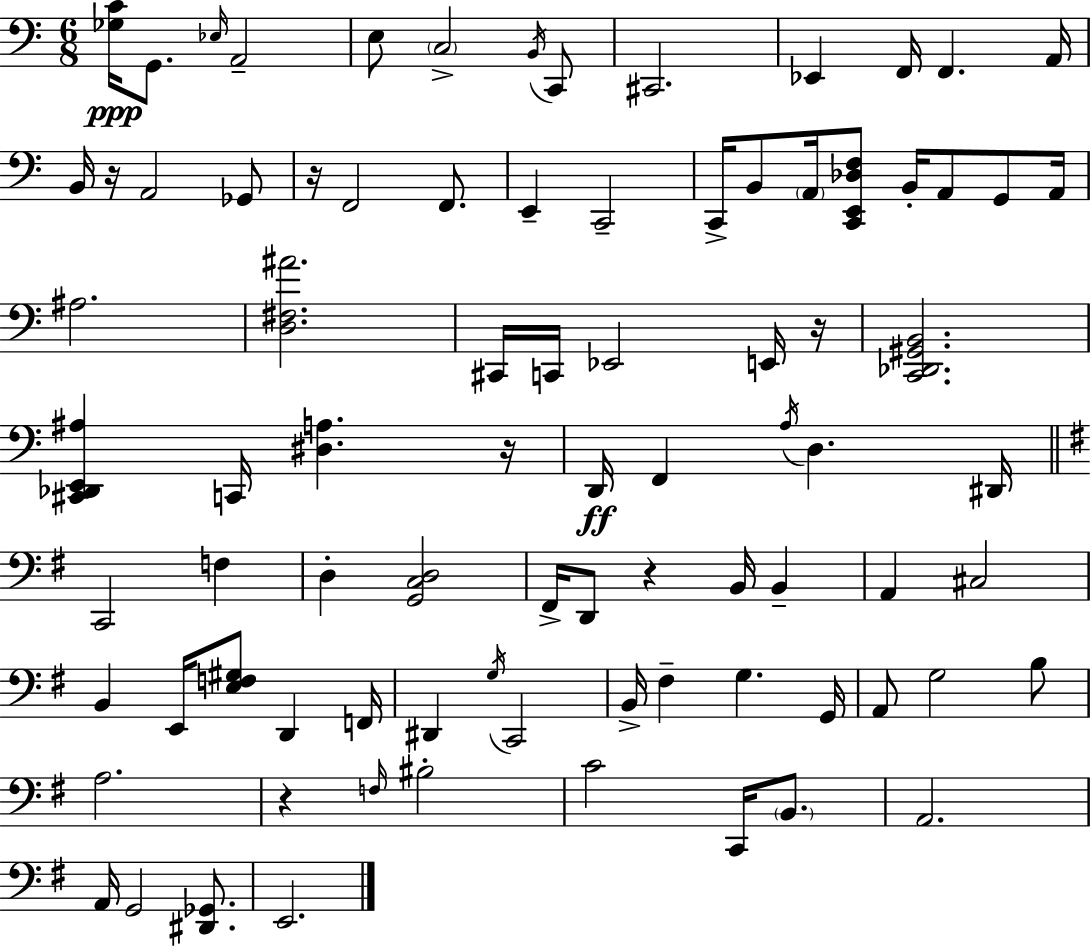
X:1
T:
M:6/8
L:1/8
K:Am clef=bass
!ppp![_G,C]/2 =G,,3/2 {_E,/2} !tenuto!A,,4 | E, !accent!C,4 {/B,,/2} C,, | ^C,,6 | _E,,2 F,,/2 F,,3 A,,/2 |
B,,/2 z/2 A,,4 _G,, | z/2 F,,4 F,,3/2 | !tenuto!E,,2 !tenuto!C,,4 | !accent!C,,/2 B,, A,,/2 [C,,E,,_D,F,] .B,,/2 A,, G,, A,,/2 |
^A,6 | [D,^F,^A]6 | ^C,,/2 =C,,/2 _E,,4 =E,,/2 z/2 | [C,,_D,,^G,,B,,]6 |
[^C,,_D,,E,,^A,]2 =C,,/2 [^D,=A,]3 z/2 | !ff!D,,/2 F,,2 {/A,/2} D,3 ^D,,/2 ||
K:G clef=bass
C,,4 =F,2 | .D,2 [G,,C,D,]4 | !accent!F,,/2 D,, z2 B,,/2 !tenuto!B,,2 | A,,2 ^C,4 |
B,,2 E,,/2 [E,=F,^G,] D,,2 =F,,/2 | ^D,,2 {/G,/2} C,,4 | !accent!B,,/2 !tenuto!F,2 G,3 G,,/2 | A,, G,4 B, |
A,6 | z2 {=F,/2} .^B,4 | C4 C,,/2 B,,3/2 | A,,6 |
A,,/2 G,,4 [^D,,_G,,]3/2 | E,,6 |]